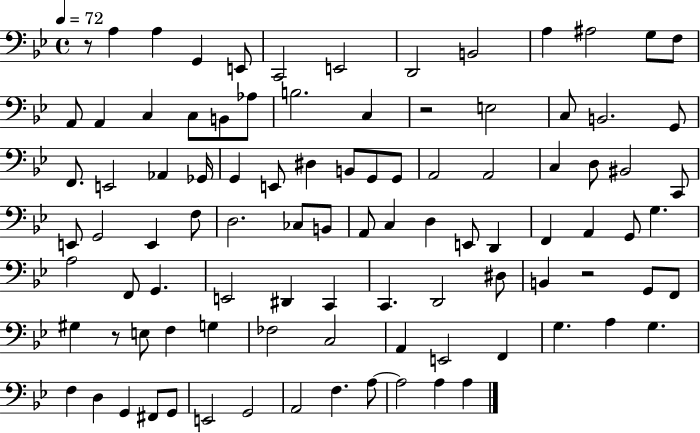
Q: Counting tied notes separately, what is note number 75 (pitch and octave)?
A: A2